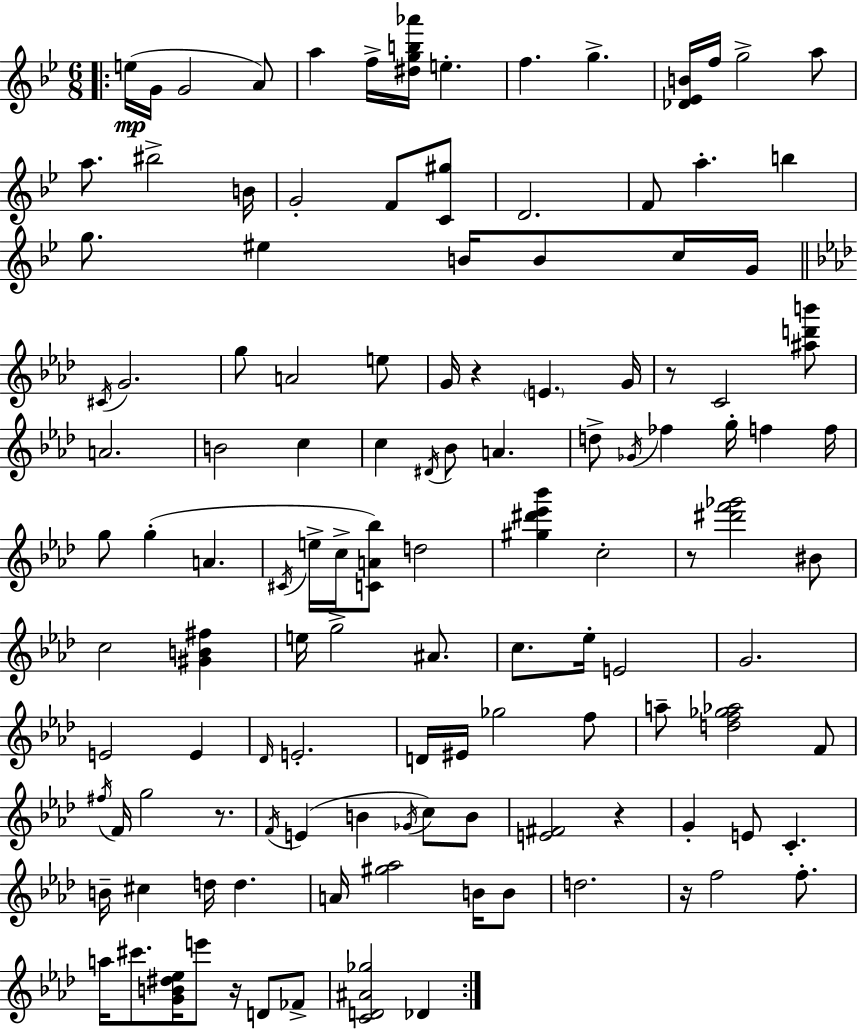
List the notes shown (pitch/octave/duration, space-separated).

E5/s G4/s G4/h A4/e A5/q F5/s [D#5,G5,B5,Ab6]/s E5/q. F5/q. G5/q. [Db4,Eb4,B4]/s F5/s G5/h A5/e A5/e. B#5/h B4/s G4/h F4/e [C4,G#5]/e D4/h. F4/e A5/q. B5/q G5/e. E#5/q B4/s B4/e C5/s G4/s {C#4/s} G4/h. G5/e A4/h E5/e G4/s R/q E4/q. G4/s R/e C4/h [A#5,D6,B6]/e A4/h. B4/h C5/q C5/q {D#4/s} Bb4/e A4/q. D5/e {Gb4/s} Fb5/q G5/s F5/q F5/s G5/e G5/q A4/q. {C#4/s} E5/s C5/s [C4,A4,Bb5]/e D5/h [G#5,D#6,Eb6,Bb6]/q C5/h R/e [D#6,F6,Gb6]/h B#4/e C5/h [G#4,B4,F#5]/q E5/s G5/h A#4/e. C5/e. Eb5/s E4/h G4/h. E4/h E4/q {Db4/s} E4/h. D4/s E#4/s Gb5/h F5/e A5/e [D5,F5,Gb5,Ab5]/h F4/e {F#5/s} F4/s G5/h R/e. {F4/s} E4/q B4/q {Gb4/s} C5/e B4/e [E4,F#4]/h R/q G4/q E4/e C4/q. B4/s C#5/q D5/s D5/q. A4/s [G#5,Ab5]/h B4/s B4/e D5/h. R/s F5/h F5/e. A5/s C#6/e. [G4,B4,D#5,Eb5]/s E6/e R/s D4/e Fb4/e [C4,D4,A#4,Gb5]/h Db4/q